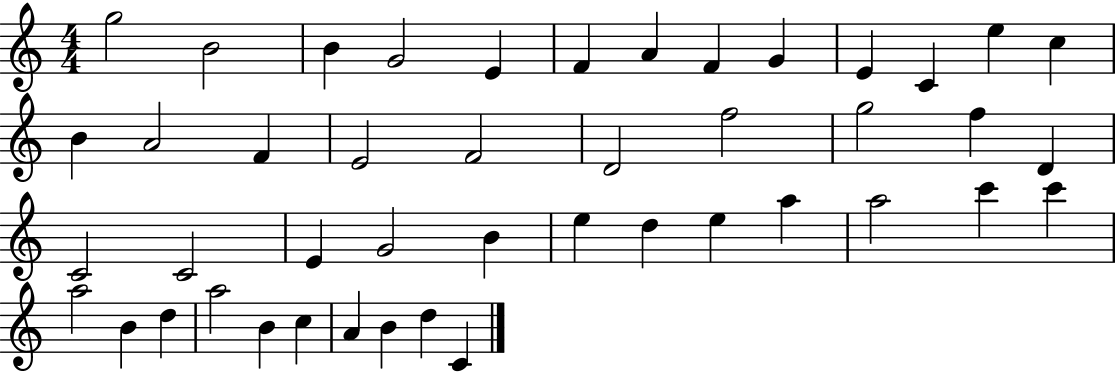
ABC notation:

X:1
T:
M:4/4
L:1/8
K:C
g4 B4 | B2 G4 E2 | F2 A2 F2 G2 | E2 C2 e2 c2 |
B2 A4 F2 | E4 F4 | D4 f4 | g4 f2 D2 |
C4 C4 | E2 G4 B2 | e2 d2 e2 a2 | a4 c'2 c'2 |
a4 B2 d2 | a4 B2 c2 | A2 B2 d2 C2 |]